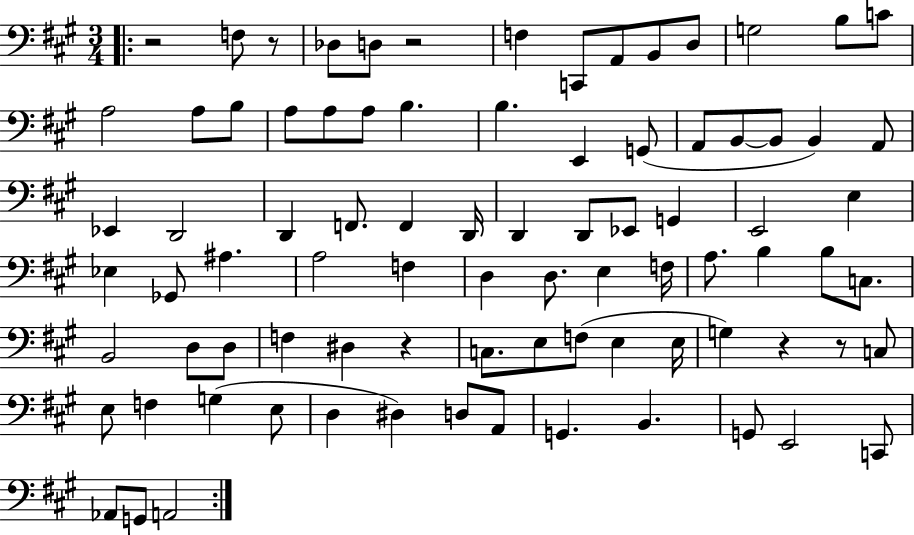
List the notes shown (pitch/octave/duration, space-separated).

R/h F3/e R/e Db3/e D3/e R/h F3/q C2/e A2/e B2/e D3/e G3/h B3/e C4/e A3/h A3/e B3/e A3/e A3/e A3/e B3/q. B3/q. E2/q G2/e A2/e B2/e B2/e B2/q A2/e Eb2/q D2/h D2/q F2/e. F2/q D2/s D2/q D2/e Eb2/e G2/q E2/h E3/q Eb3/q Gb2/e A#3/q. A3/h F3/q D3/q D3/e. E3/q F3/s A3/e. B3/q B3/e C3/e. B2/h D3/e D3/e F3/q D#3/q R/q C3/e. E3/e F3/e E3/q E3/s G3/q R/q R/e C3/e E3/e F3/q G3/q E3/e D3/q D#3/q D3/e A2/e G2/q. B2/q. G2/e E2/h C2/e Ab2/e G2/e A2/h